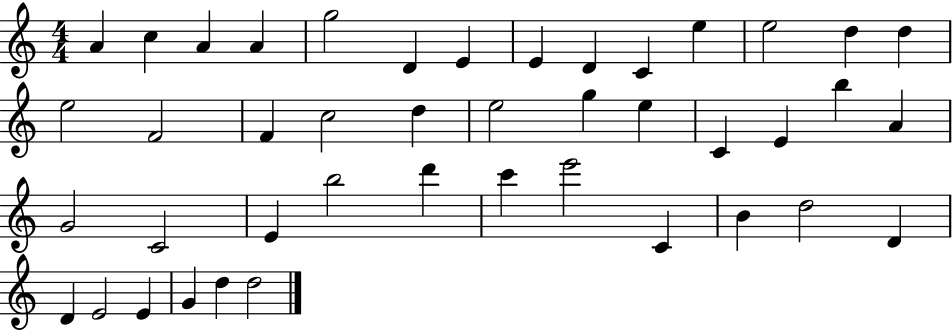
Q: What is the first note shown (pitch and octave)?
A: A4